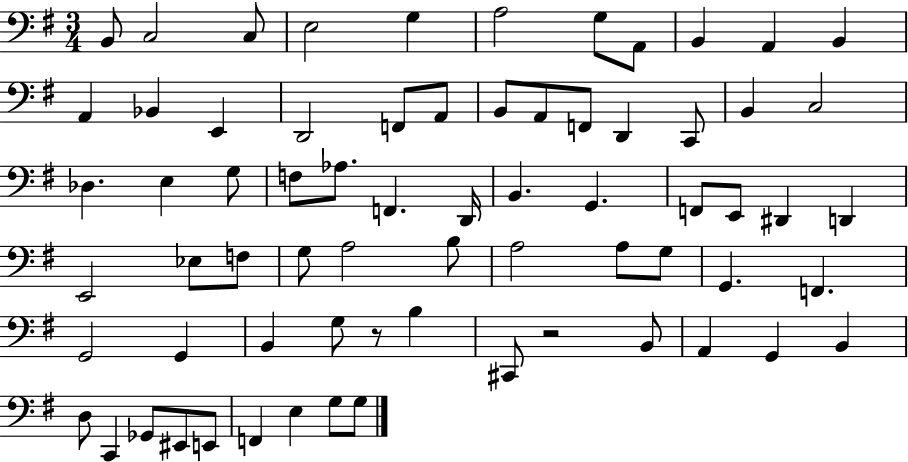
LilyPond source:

{
  \clef bass
  \numericTimeSignature
  \time 3/4
  \key g \major
  b,8 c2 c8 | e2 g4 | a2 g8 a,8 | b,4 a,4 b,4 | \break a,4 bes,4 e,4 | d,2 f,8 a,8 | b,8 a,8 f,8 d,4 c,8 | b,4 c2 | \break des4. e4 g8 | f8 aes8. f,4. d,16 | b,4. g,4. | f,8 e,8 dis,4 d,4 | \break e,2 ees8 f8 | g8 a2 b8 | a2 a8 g8 | g,4. f,4. | \break g,2 g,4 | b,4 g8 r8 b4 | cis,8 r2 b,8 | a,4 g,4 b,4 | \break d8 c,4 ges,8 eis,8 e,8 | f,4 e4 g8 g8 | \bar "|."
}